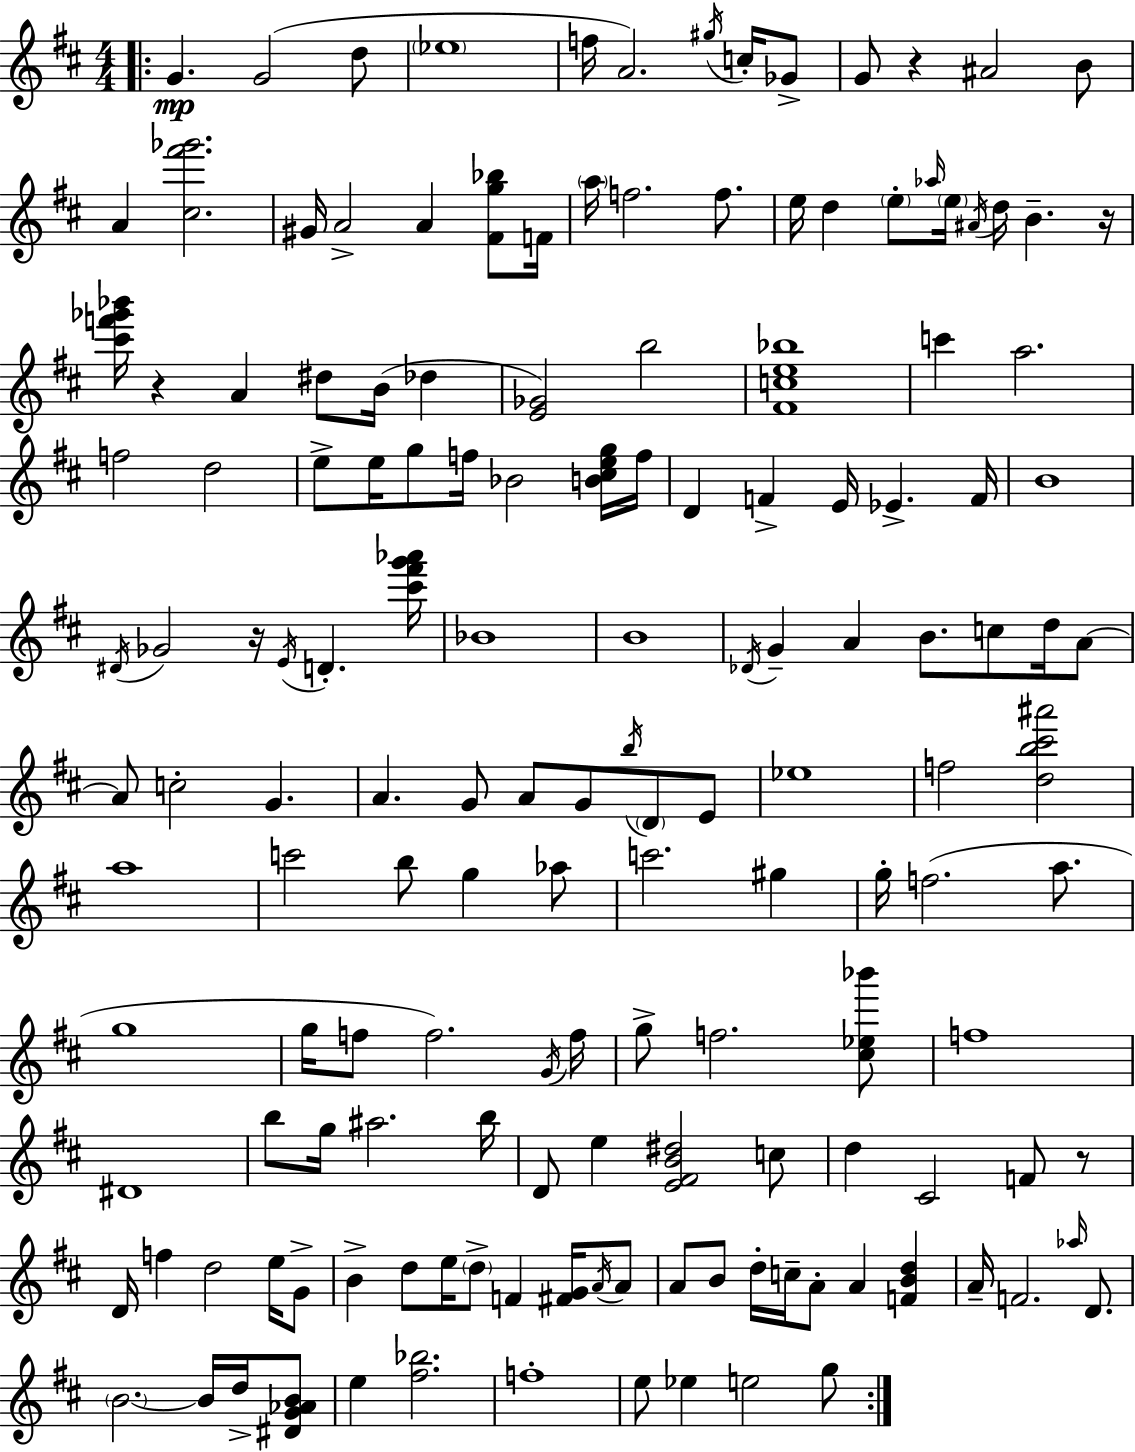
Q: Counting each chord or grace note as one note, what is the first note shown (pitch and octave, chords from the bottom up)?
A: G4